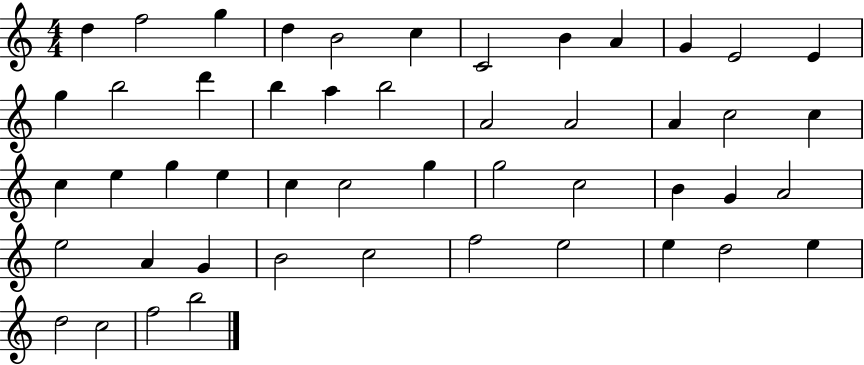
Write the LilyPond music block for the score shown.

{
  \clef treble
  \numericTimeSignature
  \time 4/4
  \key c \major
  d''4 f''2 g''4 | d''4 b'2 c''4 | c'2 b'4 a'4 | g'4 e'2 e'4 | \break g''4 b''2 d'''4 | b''4 a''4 b''2 | a'2 a'2 | a'4 c''2 c''4 | \break c''4 e''4 g''4 e''4 | c''4 c''2 g''4 | g''2 c''2 | b'4 g'4 a'2 | \break e''2 a'4 g'4 | b'2 c''2 | f''2 e''2 | e''4 d''2 e''4 | \break d''2 c''2 | f''2 b''2 | \bar "|."
}